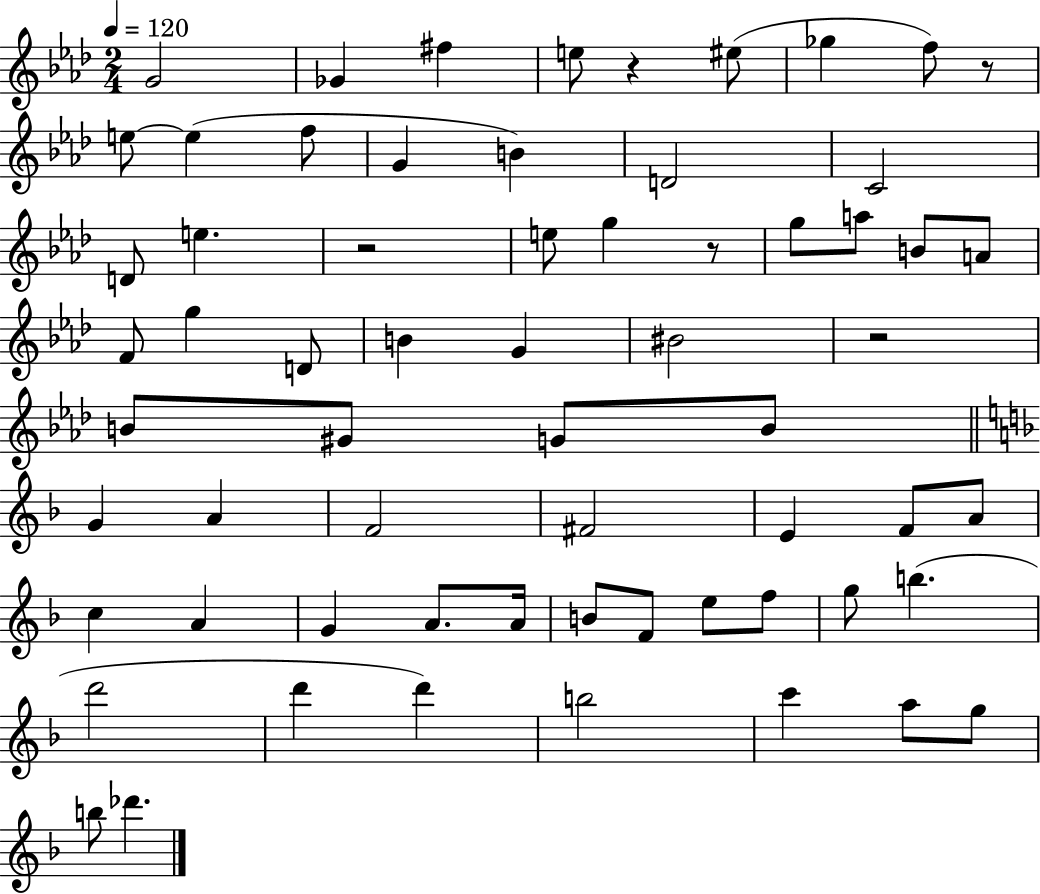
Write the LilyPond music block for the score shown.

{
  \clef treble
  \numericTimeSignature
  \time 2/4
  \key aes \major
  \tempo 4 = 120
  g'2 | ges'4 fis''4 | e''8 r4 eis''8( | ges''4 f''8) r8 | \break e''8~ e''4( f''8 | g'4 b'4) | d'2 | c'2 | \break d'8 e''4. | r2 | e''8 g''4 r8 | g''8 a''8 b'8 a'8 | \break f'8 g''4 d'8 | b'4 g'4 | bis'2 | r2 | \break b'8 gis'8 g'8 b'8 | \bar "||" \break \key d \minor g'4 a'4 | f'2 | fis'2 | e'4 f'8 a'8 | \break c''4 a'4 | g'4 a'8. a'16 | b'8 f'8 e''8 f''8 | g''8 b''4.( | \break d'''2 | d'''4 d'''4) | b''2 | c'''4 a''8 g''8 | \break b''8 des'''4. | \bar "|."
}